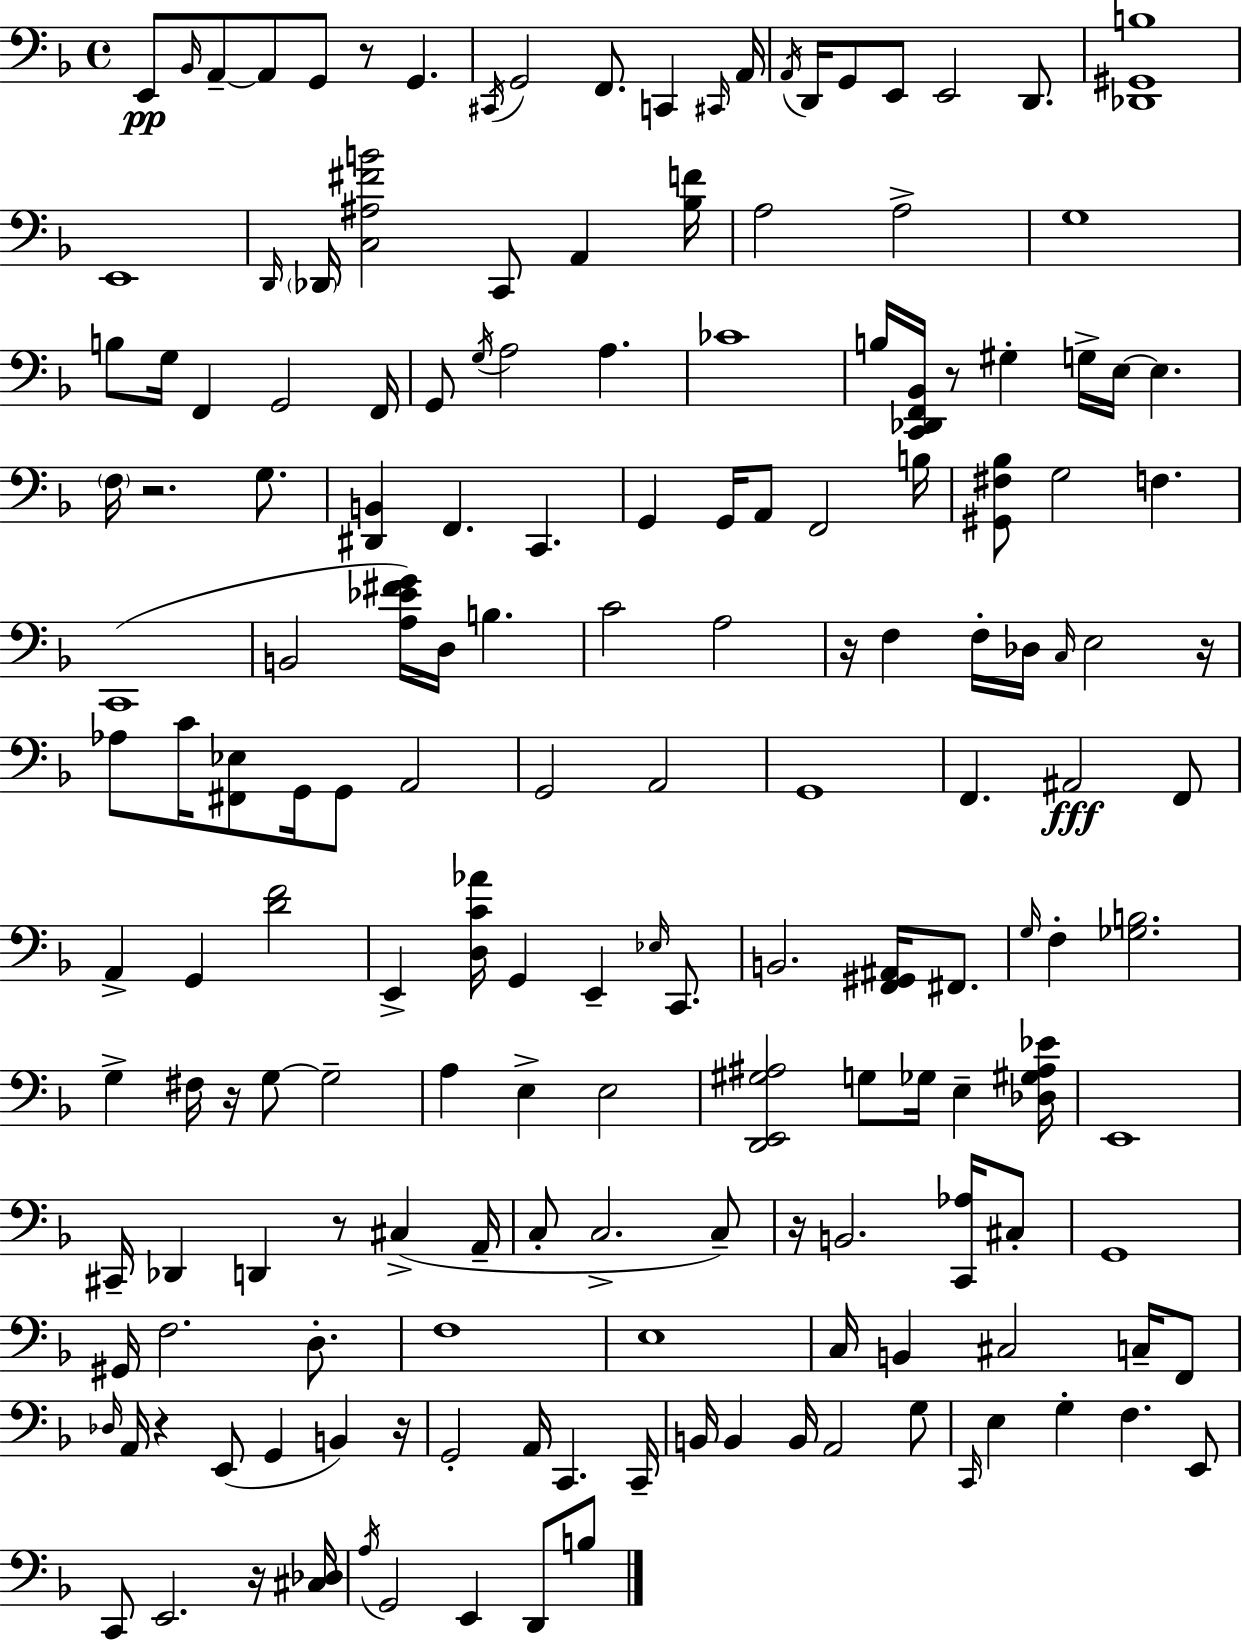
X:1
T:
M:C
L:1/8
K:F clef=bass
!pp!E,, {B,,/2} !tenuto!A,,- A,, G,, z G,,3 | {/^C,,/2} G,,4 F,,3/2 =C,,2 {^C,,/2} A,,/2 | {/A,,/2} D,,/2 G,, E,, E,,4 D,,3/2 | [_D,,^G,,=B,]8 |
E,,8 | {D,,/2} _D,,/2 [C,^A,^F=B]4 C,, =A,,2 [_B,=F]/2 | A,4 !accent!A,4 | G,8 |
=B, G,/2 F,,2 G,,4 F,,/2 | G,, {/G,/2} A,4 A,3 | _C8 | =B,/2 [C,,_D,,F,,_B,,]/2 z .^G,2 !accent!=G,/2 E,/2- E,3 |
F,/2 z6 G,3/2 | [^D,,=B,,]2 F,,3 C,,3 | G,,2 G,,/2 A,, F,,4 =B,/2 | [^G,,^F,B,] =G,4 =F,3 |
(C,,8 | =B,,4 [A,_E^FG]/2) D,/2 =B,3 | C4 A,4 | z/2 F,2 .F,/2 _D,/2 {C,/2} E,4 z/2 |
_A, C/2 [^F,,_E,] G,,/2 G,, =A,,4 | G,,4 A,,4 | G,,8 | F,,3 !fff!^A,,4 F,, |
!accent!A,,2 G,,2 [DF]4 | !accent!E,,2 [D,C_A]/2 G,,2 !tenuto!E,,2 {_E,/2} C,,3/2 | =B,,6 [F,,^G,,^A,,]/2 ^F,,3/2 | {G,/2} .F,2 [_G,=B,]6 |
!accent!G,2 ^F,/2 z/2 G,- !tenuto!G,4 | A,2 !accent!E,2 E,4 | [D,,E,,^G,^A,]4 =G, _G,/2 !tenuto!E,2 [_D,^G,^A,_E]/2 | E,,8 |
!tenuto!^C,,/2 _D,,2 =D,,2 z (!accent!^C,2 !tenuto!A,,/2 | .C, !accent!C,6 !tenuto!C,) | z/2 =B,,6 [C,,_A,]/2 .^C, | G,,8 |
^G,,/2 F,6 .D,3/2 | F,8 | E,8 | C,/2 =B,,2 ^C,4 !tenuto!=C,/2 F,, |
{_D,/2} A,,/2 z2 (E,, G,,2 =B,,2) z/2 | .G,,4 A,,/2 C,,3 !tenuto!C,,/2 | =B,,/2 =B,,2 =B,,/2 A,,4 G, | {C,,/2} E,2 .G,2 F,3 E,, |
C,, E,,6 z/2 [^C,_D,]/2 | {/A,/2} G,,4 E,,2 D,, =B, |]